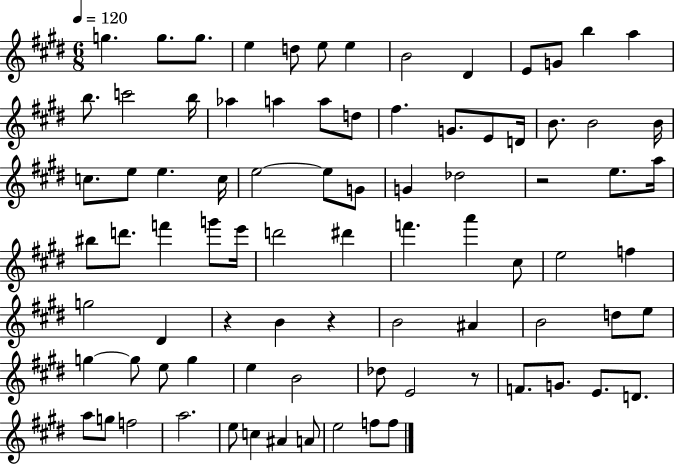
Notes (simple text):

G5/q. G5/e. G5/e. E5/q D5/e E5/e E5/q B4/h D#4/q E4/e G4/e B5/q A5/q B5/e. C6/h B5/s Ab5/q A5/q A5/e D5/e F#5/q. G4/e. E4/e D4/s B4/e. B4/h B4/s C5/e. E5/e E5/q. C5/s E5/h E5/e G4/e G4/q Db5/h R/h E5/e. A5/s B#5/e D6/e. F6/q G6/e E6/s D6/h D#6/q F6/q. A6/q C#5/e E5/h F5/q G5/h D#4/q R/q B4/q R/q B4/h A#4/q B4/h D5/e E5/e G5/q G5/e E5/e G5/q E5/q B4/h Db5/e E4/h R/e F4/e. G4/e. E4/e. D4/e. A5/e G5/e F5/h A5/h. E5/e C5/q A#4/q A4/e E5/h F5/e F5/e